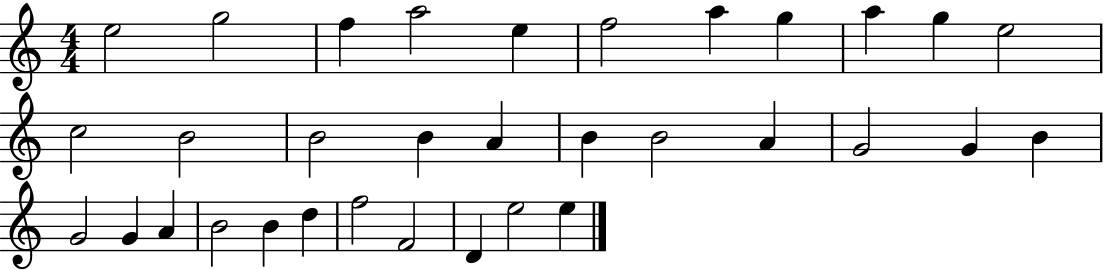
{
  \clef treble
  \numericTimeSignature
  \time 4/4
  \key c \major
  e''2 g''2 | f''4 a''2 e''4 | f''2 a''4 g''4 | a''4 g''4 e''2 | \break c''2 b'2 | b'2 b'4 a'4 | b'4 b'2 a'4 | g'2 g'4 b'4 | \break g'2 g'4 a'4 | b'2 b'4 d''4 | f''2 f'2 | d'4 e''2 e''4 | \break \bar "|."
}